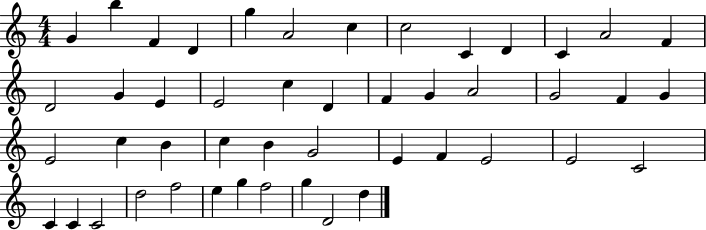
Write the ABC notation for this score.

X:1
T:
M:4/4
L:1/8
K:C
G2 b2 F2 D2 | g2 A4 c2 | c4 C2 D2 | C2 A4 F2 |
D4 G2 E2 | E4 c2 D2 | F2 G2 A4 | G4 F2 G2 |
E4 c2 B2 | c2 B2 G4 | E2 F2 E4 | E4 C4 |
C2 C2 C4 | d4 f4 | e2 g2 f4 | g2 D4 d2 |]